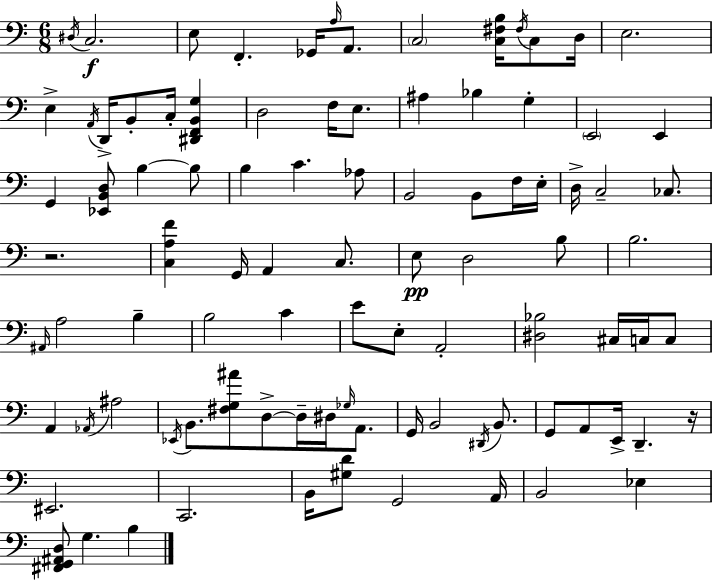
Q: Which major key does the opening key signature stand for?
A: C major